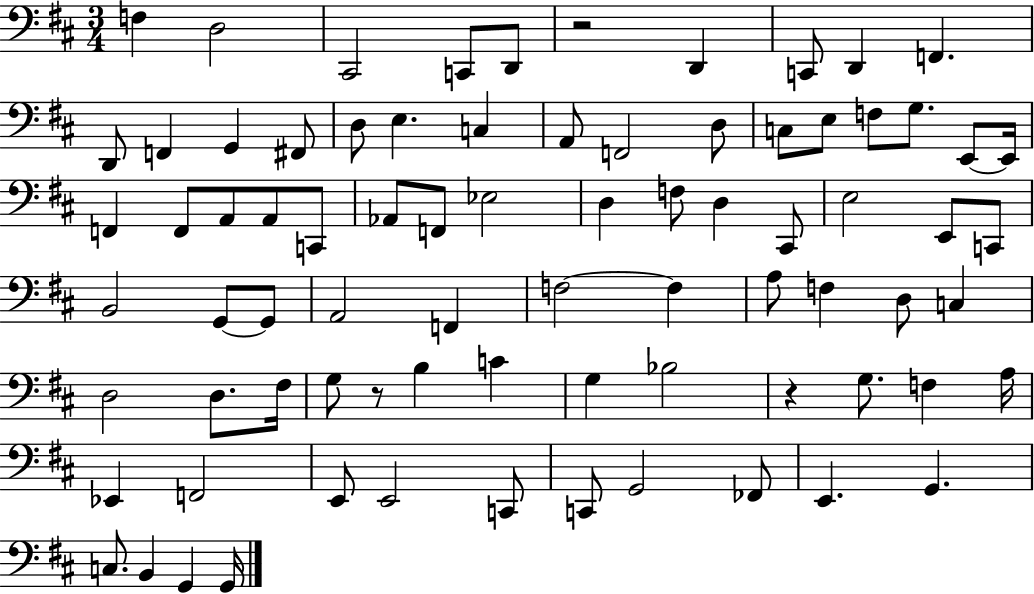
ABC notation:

X:1
T:
M:3/4
L:1/8
K:D clef=bass
=F,2 D,4 | C,,4 =C,, D,, | z4 D,,2 | =C,, D,,2 =F,,3 |
D,, =F,,2 G,,2 ^F,, | D, E,3 =C,2 | A,, =F,,4 D, | =C, E, =F, G,3/2 E,,- E,,/2 |
=F,,2 =F,, A,, A,, =C,, | _A,, =F,, _E,4 | D,2 =F, D,2 C,, | E,4 E,, =C,, |
B,,4 G,,- G,, | A,,4 =F,,2 | =F,4- =F,2 | A, =F,2 D, =C,2 |
D,4 D,3/2 F,/2 | G, z B,2 =C2 | G,2 _B,4 | z2 G,3/2 =F,2 A,/2 |
_E,,2 =F,,4 | E,, E,,4 =C,, | =C,, G,,4 _F,, | E,,3 G,,3 |
=C,3/2 B,,2 G,,2 G,,/2 |]